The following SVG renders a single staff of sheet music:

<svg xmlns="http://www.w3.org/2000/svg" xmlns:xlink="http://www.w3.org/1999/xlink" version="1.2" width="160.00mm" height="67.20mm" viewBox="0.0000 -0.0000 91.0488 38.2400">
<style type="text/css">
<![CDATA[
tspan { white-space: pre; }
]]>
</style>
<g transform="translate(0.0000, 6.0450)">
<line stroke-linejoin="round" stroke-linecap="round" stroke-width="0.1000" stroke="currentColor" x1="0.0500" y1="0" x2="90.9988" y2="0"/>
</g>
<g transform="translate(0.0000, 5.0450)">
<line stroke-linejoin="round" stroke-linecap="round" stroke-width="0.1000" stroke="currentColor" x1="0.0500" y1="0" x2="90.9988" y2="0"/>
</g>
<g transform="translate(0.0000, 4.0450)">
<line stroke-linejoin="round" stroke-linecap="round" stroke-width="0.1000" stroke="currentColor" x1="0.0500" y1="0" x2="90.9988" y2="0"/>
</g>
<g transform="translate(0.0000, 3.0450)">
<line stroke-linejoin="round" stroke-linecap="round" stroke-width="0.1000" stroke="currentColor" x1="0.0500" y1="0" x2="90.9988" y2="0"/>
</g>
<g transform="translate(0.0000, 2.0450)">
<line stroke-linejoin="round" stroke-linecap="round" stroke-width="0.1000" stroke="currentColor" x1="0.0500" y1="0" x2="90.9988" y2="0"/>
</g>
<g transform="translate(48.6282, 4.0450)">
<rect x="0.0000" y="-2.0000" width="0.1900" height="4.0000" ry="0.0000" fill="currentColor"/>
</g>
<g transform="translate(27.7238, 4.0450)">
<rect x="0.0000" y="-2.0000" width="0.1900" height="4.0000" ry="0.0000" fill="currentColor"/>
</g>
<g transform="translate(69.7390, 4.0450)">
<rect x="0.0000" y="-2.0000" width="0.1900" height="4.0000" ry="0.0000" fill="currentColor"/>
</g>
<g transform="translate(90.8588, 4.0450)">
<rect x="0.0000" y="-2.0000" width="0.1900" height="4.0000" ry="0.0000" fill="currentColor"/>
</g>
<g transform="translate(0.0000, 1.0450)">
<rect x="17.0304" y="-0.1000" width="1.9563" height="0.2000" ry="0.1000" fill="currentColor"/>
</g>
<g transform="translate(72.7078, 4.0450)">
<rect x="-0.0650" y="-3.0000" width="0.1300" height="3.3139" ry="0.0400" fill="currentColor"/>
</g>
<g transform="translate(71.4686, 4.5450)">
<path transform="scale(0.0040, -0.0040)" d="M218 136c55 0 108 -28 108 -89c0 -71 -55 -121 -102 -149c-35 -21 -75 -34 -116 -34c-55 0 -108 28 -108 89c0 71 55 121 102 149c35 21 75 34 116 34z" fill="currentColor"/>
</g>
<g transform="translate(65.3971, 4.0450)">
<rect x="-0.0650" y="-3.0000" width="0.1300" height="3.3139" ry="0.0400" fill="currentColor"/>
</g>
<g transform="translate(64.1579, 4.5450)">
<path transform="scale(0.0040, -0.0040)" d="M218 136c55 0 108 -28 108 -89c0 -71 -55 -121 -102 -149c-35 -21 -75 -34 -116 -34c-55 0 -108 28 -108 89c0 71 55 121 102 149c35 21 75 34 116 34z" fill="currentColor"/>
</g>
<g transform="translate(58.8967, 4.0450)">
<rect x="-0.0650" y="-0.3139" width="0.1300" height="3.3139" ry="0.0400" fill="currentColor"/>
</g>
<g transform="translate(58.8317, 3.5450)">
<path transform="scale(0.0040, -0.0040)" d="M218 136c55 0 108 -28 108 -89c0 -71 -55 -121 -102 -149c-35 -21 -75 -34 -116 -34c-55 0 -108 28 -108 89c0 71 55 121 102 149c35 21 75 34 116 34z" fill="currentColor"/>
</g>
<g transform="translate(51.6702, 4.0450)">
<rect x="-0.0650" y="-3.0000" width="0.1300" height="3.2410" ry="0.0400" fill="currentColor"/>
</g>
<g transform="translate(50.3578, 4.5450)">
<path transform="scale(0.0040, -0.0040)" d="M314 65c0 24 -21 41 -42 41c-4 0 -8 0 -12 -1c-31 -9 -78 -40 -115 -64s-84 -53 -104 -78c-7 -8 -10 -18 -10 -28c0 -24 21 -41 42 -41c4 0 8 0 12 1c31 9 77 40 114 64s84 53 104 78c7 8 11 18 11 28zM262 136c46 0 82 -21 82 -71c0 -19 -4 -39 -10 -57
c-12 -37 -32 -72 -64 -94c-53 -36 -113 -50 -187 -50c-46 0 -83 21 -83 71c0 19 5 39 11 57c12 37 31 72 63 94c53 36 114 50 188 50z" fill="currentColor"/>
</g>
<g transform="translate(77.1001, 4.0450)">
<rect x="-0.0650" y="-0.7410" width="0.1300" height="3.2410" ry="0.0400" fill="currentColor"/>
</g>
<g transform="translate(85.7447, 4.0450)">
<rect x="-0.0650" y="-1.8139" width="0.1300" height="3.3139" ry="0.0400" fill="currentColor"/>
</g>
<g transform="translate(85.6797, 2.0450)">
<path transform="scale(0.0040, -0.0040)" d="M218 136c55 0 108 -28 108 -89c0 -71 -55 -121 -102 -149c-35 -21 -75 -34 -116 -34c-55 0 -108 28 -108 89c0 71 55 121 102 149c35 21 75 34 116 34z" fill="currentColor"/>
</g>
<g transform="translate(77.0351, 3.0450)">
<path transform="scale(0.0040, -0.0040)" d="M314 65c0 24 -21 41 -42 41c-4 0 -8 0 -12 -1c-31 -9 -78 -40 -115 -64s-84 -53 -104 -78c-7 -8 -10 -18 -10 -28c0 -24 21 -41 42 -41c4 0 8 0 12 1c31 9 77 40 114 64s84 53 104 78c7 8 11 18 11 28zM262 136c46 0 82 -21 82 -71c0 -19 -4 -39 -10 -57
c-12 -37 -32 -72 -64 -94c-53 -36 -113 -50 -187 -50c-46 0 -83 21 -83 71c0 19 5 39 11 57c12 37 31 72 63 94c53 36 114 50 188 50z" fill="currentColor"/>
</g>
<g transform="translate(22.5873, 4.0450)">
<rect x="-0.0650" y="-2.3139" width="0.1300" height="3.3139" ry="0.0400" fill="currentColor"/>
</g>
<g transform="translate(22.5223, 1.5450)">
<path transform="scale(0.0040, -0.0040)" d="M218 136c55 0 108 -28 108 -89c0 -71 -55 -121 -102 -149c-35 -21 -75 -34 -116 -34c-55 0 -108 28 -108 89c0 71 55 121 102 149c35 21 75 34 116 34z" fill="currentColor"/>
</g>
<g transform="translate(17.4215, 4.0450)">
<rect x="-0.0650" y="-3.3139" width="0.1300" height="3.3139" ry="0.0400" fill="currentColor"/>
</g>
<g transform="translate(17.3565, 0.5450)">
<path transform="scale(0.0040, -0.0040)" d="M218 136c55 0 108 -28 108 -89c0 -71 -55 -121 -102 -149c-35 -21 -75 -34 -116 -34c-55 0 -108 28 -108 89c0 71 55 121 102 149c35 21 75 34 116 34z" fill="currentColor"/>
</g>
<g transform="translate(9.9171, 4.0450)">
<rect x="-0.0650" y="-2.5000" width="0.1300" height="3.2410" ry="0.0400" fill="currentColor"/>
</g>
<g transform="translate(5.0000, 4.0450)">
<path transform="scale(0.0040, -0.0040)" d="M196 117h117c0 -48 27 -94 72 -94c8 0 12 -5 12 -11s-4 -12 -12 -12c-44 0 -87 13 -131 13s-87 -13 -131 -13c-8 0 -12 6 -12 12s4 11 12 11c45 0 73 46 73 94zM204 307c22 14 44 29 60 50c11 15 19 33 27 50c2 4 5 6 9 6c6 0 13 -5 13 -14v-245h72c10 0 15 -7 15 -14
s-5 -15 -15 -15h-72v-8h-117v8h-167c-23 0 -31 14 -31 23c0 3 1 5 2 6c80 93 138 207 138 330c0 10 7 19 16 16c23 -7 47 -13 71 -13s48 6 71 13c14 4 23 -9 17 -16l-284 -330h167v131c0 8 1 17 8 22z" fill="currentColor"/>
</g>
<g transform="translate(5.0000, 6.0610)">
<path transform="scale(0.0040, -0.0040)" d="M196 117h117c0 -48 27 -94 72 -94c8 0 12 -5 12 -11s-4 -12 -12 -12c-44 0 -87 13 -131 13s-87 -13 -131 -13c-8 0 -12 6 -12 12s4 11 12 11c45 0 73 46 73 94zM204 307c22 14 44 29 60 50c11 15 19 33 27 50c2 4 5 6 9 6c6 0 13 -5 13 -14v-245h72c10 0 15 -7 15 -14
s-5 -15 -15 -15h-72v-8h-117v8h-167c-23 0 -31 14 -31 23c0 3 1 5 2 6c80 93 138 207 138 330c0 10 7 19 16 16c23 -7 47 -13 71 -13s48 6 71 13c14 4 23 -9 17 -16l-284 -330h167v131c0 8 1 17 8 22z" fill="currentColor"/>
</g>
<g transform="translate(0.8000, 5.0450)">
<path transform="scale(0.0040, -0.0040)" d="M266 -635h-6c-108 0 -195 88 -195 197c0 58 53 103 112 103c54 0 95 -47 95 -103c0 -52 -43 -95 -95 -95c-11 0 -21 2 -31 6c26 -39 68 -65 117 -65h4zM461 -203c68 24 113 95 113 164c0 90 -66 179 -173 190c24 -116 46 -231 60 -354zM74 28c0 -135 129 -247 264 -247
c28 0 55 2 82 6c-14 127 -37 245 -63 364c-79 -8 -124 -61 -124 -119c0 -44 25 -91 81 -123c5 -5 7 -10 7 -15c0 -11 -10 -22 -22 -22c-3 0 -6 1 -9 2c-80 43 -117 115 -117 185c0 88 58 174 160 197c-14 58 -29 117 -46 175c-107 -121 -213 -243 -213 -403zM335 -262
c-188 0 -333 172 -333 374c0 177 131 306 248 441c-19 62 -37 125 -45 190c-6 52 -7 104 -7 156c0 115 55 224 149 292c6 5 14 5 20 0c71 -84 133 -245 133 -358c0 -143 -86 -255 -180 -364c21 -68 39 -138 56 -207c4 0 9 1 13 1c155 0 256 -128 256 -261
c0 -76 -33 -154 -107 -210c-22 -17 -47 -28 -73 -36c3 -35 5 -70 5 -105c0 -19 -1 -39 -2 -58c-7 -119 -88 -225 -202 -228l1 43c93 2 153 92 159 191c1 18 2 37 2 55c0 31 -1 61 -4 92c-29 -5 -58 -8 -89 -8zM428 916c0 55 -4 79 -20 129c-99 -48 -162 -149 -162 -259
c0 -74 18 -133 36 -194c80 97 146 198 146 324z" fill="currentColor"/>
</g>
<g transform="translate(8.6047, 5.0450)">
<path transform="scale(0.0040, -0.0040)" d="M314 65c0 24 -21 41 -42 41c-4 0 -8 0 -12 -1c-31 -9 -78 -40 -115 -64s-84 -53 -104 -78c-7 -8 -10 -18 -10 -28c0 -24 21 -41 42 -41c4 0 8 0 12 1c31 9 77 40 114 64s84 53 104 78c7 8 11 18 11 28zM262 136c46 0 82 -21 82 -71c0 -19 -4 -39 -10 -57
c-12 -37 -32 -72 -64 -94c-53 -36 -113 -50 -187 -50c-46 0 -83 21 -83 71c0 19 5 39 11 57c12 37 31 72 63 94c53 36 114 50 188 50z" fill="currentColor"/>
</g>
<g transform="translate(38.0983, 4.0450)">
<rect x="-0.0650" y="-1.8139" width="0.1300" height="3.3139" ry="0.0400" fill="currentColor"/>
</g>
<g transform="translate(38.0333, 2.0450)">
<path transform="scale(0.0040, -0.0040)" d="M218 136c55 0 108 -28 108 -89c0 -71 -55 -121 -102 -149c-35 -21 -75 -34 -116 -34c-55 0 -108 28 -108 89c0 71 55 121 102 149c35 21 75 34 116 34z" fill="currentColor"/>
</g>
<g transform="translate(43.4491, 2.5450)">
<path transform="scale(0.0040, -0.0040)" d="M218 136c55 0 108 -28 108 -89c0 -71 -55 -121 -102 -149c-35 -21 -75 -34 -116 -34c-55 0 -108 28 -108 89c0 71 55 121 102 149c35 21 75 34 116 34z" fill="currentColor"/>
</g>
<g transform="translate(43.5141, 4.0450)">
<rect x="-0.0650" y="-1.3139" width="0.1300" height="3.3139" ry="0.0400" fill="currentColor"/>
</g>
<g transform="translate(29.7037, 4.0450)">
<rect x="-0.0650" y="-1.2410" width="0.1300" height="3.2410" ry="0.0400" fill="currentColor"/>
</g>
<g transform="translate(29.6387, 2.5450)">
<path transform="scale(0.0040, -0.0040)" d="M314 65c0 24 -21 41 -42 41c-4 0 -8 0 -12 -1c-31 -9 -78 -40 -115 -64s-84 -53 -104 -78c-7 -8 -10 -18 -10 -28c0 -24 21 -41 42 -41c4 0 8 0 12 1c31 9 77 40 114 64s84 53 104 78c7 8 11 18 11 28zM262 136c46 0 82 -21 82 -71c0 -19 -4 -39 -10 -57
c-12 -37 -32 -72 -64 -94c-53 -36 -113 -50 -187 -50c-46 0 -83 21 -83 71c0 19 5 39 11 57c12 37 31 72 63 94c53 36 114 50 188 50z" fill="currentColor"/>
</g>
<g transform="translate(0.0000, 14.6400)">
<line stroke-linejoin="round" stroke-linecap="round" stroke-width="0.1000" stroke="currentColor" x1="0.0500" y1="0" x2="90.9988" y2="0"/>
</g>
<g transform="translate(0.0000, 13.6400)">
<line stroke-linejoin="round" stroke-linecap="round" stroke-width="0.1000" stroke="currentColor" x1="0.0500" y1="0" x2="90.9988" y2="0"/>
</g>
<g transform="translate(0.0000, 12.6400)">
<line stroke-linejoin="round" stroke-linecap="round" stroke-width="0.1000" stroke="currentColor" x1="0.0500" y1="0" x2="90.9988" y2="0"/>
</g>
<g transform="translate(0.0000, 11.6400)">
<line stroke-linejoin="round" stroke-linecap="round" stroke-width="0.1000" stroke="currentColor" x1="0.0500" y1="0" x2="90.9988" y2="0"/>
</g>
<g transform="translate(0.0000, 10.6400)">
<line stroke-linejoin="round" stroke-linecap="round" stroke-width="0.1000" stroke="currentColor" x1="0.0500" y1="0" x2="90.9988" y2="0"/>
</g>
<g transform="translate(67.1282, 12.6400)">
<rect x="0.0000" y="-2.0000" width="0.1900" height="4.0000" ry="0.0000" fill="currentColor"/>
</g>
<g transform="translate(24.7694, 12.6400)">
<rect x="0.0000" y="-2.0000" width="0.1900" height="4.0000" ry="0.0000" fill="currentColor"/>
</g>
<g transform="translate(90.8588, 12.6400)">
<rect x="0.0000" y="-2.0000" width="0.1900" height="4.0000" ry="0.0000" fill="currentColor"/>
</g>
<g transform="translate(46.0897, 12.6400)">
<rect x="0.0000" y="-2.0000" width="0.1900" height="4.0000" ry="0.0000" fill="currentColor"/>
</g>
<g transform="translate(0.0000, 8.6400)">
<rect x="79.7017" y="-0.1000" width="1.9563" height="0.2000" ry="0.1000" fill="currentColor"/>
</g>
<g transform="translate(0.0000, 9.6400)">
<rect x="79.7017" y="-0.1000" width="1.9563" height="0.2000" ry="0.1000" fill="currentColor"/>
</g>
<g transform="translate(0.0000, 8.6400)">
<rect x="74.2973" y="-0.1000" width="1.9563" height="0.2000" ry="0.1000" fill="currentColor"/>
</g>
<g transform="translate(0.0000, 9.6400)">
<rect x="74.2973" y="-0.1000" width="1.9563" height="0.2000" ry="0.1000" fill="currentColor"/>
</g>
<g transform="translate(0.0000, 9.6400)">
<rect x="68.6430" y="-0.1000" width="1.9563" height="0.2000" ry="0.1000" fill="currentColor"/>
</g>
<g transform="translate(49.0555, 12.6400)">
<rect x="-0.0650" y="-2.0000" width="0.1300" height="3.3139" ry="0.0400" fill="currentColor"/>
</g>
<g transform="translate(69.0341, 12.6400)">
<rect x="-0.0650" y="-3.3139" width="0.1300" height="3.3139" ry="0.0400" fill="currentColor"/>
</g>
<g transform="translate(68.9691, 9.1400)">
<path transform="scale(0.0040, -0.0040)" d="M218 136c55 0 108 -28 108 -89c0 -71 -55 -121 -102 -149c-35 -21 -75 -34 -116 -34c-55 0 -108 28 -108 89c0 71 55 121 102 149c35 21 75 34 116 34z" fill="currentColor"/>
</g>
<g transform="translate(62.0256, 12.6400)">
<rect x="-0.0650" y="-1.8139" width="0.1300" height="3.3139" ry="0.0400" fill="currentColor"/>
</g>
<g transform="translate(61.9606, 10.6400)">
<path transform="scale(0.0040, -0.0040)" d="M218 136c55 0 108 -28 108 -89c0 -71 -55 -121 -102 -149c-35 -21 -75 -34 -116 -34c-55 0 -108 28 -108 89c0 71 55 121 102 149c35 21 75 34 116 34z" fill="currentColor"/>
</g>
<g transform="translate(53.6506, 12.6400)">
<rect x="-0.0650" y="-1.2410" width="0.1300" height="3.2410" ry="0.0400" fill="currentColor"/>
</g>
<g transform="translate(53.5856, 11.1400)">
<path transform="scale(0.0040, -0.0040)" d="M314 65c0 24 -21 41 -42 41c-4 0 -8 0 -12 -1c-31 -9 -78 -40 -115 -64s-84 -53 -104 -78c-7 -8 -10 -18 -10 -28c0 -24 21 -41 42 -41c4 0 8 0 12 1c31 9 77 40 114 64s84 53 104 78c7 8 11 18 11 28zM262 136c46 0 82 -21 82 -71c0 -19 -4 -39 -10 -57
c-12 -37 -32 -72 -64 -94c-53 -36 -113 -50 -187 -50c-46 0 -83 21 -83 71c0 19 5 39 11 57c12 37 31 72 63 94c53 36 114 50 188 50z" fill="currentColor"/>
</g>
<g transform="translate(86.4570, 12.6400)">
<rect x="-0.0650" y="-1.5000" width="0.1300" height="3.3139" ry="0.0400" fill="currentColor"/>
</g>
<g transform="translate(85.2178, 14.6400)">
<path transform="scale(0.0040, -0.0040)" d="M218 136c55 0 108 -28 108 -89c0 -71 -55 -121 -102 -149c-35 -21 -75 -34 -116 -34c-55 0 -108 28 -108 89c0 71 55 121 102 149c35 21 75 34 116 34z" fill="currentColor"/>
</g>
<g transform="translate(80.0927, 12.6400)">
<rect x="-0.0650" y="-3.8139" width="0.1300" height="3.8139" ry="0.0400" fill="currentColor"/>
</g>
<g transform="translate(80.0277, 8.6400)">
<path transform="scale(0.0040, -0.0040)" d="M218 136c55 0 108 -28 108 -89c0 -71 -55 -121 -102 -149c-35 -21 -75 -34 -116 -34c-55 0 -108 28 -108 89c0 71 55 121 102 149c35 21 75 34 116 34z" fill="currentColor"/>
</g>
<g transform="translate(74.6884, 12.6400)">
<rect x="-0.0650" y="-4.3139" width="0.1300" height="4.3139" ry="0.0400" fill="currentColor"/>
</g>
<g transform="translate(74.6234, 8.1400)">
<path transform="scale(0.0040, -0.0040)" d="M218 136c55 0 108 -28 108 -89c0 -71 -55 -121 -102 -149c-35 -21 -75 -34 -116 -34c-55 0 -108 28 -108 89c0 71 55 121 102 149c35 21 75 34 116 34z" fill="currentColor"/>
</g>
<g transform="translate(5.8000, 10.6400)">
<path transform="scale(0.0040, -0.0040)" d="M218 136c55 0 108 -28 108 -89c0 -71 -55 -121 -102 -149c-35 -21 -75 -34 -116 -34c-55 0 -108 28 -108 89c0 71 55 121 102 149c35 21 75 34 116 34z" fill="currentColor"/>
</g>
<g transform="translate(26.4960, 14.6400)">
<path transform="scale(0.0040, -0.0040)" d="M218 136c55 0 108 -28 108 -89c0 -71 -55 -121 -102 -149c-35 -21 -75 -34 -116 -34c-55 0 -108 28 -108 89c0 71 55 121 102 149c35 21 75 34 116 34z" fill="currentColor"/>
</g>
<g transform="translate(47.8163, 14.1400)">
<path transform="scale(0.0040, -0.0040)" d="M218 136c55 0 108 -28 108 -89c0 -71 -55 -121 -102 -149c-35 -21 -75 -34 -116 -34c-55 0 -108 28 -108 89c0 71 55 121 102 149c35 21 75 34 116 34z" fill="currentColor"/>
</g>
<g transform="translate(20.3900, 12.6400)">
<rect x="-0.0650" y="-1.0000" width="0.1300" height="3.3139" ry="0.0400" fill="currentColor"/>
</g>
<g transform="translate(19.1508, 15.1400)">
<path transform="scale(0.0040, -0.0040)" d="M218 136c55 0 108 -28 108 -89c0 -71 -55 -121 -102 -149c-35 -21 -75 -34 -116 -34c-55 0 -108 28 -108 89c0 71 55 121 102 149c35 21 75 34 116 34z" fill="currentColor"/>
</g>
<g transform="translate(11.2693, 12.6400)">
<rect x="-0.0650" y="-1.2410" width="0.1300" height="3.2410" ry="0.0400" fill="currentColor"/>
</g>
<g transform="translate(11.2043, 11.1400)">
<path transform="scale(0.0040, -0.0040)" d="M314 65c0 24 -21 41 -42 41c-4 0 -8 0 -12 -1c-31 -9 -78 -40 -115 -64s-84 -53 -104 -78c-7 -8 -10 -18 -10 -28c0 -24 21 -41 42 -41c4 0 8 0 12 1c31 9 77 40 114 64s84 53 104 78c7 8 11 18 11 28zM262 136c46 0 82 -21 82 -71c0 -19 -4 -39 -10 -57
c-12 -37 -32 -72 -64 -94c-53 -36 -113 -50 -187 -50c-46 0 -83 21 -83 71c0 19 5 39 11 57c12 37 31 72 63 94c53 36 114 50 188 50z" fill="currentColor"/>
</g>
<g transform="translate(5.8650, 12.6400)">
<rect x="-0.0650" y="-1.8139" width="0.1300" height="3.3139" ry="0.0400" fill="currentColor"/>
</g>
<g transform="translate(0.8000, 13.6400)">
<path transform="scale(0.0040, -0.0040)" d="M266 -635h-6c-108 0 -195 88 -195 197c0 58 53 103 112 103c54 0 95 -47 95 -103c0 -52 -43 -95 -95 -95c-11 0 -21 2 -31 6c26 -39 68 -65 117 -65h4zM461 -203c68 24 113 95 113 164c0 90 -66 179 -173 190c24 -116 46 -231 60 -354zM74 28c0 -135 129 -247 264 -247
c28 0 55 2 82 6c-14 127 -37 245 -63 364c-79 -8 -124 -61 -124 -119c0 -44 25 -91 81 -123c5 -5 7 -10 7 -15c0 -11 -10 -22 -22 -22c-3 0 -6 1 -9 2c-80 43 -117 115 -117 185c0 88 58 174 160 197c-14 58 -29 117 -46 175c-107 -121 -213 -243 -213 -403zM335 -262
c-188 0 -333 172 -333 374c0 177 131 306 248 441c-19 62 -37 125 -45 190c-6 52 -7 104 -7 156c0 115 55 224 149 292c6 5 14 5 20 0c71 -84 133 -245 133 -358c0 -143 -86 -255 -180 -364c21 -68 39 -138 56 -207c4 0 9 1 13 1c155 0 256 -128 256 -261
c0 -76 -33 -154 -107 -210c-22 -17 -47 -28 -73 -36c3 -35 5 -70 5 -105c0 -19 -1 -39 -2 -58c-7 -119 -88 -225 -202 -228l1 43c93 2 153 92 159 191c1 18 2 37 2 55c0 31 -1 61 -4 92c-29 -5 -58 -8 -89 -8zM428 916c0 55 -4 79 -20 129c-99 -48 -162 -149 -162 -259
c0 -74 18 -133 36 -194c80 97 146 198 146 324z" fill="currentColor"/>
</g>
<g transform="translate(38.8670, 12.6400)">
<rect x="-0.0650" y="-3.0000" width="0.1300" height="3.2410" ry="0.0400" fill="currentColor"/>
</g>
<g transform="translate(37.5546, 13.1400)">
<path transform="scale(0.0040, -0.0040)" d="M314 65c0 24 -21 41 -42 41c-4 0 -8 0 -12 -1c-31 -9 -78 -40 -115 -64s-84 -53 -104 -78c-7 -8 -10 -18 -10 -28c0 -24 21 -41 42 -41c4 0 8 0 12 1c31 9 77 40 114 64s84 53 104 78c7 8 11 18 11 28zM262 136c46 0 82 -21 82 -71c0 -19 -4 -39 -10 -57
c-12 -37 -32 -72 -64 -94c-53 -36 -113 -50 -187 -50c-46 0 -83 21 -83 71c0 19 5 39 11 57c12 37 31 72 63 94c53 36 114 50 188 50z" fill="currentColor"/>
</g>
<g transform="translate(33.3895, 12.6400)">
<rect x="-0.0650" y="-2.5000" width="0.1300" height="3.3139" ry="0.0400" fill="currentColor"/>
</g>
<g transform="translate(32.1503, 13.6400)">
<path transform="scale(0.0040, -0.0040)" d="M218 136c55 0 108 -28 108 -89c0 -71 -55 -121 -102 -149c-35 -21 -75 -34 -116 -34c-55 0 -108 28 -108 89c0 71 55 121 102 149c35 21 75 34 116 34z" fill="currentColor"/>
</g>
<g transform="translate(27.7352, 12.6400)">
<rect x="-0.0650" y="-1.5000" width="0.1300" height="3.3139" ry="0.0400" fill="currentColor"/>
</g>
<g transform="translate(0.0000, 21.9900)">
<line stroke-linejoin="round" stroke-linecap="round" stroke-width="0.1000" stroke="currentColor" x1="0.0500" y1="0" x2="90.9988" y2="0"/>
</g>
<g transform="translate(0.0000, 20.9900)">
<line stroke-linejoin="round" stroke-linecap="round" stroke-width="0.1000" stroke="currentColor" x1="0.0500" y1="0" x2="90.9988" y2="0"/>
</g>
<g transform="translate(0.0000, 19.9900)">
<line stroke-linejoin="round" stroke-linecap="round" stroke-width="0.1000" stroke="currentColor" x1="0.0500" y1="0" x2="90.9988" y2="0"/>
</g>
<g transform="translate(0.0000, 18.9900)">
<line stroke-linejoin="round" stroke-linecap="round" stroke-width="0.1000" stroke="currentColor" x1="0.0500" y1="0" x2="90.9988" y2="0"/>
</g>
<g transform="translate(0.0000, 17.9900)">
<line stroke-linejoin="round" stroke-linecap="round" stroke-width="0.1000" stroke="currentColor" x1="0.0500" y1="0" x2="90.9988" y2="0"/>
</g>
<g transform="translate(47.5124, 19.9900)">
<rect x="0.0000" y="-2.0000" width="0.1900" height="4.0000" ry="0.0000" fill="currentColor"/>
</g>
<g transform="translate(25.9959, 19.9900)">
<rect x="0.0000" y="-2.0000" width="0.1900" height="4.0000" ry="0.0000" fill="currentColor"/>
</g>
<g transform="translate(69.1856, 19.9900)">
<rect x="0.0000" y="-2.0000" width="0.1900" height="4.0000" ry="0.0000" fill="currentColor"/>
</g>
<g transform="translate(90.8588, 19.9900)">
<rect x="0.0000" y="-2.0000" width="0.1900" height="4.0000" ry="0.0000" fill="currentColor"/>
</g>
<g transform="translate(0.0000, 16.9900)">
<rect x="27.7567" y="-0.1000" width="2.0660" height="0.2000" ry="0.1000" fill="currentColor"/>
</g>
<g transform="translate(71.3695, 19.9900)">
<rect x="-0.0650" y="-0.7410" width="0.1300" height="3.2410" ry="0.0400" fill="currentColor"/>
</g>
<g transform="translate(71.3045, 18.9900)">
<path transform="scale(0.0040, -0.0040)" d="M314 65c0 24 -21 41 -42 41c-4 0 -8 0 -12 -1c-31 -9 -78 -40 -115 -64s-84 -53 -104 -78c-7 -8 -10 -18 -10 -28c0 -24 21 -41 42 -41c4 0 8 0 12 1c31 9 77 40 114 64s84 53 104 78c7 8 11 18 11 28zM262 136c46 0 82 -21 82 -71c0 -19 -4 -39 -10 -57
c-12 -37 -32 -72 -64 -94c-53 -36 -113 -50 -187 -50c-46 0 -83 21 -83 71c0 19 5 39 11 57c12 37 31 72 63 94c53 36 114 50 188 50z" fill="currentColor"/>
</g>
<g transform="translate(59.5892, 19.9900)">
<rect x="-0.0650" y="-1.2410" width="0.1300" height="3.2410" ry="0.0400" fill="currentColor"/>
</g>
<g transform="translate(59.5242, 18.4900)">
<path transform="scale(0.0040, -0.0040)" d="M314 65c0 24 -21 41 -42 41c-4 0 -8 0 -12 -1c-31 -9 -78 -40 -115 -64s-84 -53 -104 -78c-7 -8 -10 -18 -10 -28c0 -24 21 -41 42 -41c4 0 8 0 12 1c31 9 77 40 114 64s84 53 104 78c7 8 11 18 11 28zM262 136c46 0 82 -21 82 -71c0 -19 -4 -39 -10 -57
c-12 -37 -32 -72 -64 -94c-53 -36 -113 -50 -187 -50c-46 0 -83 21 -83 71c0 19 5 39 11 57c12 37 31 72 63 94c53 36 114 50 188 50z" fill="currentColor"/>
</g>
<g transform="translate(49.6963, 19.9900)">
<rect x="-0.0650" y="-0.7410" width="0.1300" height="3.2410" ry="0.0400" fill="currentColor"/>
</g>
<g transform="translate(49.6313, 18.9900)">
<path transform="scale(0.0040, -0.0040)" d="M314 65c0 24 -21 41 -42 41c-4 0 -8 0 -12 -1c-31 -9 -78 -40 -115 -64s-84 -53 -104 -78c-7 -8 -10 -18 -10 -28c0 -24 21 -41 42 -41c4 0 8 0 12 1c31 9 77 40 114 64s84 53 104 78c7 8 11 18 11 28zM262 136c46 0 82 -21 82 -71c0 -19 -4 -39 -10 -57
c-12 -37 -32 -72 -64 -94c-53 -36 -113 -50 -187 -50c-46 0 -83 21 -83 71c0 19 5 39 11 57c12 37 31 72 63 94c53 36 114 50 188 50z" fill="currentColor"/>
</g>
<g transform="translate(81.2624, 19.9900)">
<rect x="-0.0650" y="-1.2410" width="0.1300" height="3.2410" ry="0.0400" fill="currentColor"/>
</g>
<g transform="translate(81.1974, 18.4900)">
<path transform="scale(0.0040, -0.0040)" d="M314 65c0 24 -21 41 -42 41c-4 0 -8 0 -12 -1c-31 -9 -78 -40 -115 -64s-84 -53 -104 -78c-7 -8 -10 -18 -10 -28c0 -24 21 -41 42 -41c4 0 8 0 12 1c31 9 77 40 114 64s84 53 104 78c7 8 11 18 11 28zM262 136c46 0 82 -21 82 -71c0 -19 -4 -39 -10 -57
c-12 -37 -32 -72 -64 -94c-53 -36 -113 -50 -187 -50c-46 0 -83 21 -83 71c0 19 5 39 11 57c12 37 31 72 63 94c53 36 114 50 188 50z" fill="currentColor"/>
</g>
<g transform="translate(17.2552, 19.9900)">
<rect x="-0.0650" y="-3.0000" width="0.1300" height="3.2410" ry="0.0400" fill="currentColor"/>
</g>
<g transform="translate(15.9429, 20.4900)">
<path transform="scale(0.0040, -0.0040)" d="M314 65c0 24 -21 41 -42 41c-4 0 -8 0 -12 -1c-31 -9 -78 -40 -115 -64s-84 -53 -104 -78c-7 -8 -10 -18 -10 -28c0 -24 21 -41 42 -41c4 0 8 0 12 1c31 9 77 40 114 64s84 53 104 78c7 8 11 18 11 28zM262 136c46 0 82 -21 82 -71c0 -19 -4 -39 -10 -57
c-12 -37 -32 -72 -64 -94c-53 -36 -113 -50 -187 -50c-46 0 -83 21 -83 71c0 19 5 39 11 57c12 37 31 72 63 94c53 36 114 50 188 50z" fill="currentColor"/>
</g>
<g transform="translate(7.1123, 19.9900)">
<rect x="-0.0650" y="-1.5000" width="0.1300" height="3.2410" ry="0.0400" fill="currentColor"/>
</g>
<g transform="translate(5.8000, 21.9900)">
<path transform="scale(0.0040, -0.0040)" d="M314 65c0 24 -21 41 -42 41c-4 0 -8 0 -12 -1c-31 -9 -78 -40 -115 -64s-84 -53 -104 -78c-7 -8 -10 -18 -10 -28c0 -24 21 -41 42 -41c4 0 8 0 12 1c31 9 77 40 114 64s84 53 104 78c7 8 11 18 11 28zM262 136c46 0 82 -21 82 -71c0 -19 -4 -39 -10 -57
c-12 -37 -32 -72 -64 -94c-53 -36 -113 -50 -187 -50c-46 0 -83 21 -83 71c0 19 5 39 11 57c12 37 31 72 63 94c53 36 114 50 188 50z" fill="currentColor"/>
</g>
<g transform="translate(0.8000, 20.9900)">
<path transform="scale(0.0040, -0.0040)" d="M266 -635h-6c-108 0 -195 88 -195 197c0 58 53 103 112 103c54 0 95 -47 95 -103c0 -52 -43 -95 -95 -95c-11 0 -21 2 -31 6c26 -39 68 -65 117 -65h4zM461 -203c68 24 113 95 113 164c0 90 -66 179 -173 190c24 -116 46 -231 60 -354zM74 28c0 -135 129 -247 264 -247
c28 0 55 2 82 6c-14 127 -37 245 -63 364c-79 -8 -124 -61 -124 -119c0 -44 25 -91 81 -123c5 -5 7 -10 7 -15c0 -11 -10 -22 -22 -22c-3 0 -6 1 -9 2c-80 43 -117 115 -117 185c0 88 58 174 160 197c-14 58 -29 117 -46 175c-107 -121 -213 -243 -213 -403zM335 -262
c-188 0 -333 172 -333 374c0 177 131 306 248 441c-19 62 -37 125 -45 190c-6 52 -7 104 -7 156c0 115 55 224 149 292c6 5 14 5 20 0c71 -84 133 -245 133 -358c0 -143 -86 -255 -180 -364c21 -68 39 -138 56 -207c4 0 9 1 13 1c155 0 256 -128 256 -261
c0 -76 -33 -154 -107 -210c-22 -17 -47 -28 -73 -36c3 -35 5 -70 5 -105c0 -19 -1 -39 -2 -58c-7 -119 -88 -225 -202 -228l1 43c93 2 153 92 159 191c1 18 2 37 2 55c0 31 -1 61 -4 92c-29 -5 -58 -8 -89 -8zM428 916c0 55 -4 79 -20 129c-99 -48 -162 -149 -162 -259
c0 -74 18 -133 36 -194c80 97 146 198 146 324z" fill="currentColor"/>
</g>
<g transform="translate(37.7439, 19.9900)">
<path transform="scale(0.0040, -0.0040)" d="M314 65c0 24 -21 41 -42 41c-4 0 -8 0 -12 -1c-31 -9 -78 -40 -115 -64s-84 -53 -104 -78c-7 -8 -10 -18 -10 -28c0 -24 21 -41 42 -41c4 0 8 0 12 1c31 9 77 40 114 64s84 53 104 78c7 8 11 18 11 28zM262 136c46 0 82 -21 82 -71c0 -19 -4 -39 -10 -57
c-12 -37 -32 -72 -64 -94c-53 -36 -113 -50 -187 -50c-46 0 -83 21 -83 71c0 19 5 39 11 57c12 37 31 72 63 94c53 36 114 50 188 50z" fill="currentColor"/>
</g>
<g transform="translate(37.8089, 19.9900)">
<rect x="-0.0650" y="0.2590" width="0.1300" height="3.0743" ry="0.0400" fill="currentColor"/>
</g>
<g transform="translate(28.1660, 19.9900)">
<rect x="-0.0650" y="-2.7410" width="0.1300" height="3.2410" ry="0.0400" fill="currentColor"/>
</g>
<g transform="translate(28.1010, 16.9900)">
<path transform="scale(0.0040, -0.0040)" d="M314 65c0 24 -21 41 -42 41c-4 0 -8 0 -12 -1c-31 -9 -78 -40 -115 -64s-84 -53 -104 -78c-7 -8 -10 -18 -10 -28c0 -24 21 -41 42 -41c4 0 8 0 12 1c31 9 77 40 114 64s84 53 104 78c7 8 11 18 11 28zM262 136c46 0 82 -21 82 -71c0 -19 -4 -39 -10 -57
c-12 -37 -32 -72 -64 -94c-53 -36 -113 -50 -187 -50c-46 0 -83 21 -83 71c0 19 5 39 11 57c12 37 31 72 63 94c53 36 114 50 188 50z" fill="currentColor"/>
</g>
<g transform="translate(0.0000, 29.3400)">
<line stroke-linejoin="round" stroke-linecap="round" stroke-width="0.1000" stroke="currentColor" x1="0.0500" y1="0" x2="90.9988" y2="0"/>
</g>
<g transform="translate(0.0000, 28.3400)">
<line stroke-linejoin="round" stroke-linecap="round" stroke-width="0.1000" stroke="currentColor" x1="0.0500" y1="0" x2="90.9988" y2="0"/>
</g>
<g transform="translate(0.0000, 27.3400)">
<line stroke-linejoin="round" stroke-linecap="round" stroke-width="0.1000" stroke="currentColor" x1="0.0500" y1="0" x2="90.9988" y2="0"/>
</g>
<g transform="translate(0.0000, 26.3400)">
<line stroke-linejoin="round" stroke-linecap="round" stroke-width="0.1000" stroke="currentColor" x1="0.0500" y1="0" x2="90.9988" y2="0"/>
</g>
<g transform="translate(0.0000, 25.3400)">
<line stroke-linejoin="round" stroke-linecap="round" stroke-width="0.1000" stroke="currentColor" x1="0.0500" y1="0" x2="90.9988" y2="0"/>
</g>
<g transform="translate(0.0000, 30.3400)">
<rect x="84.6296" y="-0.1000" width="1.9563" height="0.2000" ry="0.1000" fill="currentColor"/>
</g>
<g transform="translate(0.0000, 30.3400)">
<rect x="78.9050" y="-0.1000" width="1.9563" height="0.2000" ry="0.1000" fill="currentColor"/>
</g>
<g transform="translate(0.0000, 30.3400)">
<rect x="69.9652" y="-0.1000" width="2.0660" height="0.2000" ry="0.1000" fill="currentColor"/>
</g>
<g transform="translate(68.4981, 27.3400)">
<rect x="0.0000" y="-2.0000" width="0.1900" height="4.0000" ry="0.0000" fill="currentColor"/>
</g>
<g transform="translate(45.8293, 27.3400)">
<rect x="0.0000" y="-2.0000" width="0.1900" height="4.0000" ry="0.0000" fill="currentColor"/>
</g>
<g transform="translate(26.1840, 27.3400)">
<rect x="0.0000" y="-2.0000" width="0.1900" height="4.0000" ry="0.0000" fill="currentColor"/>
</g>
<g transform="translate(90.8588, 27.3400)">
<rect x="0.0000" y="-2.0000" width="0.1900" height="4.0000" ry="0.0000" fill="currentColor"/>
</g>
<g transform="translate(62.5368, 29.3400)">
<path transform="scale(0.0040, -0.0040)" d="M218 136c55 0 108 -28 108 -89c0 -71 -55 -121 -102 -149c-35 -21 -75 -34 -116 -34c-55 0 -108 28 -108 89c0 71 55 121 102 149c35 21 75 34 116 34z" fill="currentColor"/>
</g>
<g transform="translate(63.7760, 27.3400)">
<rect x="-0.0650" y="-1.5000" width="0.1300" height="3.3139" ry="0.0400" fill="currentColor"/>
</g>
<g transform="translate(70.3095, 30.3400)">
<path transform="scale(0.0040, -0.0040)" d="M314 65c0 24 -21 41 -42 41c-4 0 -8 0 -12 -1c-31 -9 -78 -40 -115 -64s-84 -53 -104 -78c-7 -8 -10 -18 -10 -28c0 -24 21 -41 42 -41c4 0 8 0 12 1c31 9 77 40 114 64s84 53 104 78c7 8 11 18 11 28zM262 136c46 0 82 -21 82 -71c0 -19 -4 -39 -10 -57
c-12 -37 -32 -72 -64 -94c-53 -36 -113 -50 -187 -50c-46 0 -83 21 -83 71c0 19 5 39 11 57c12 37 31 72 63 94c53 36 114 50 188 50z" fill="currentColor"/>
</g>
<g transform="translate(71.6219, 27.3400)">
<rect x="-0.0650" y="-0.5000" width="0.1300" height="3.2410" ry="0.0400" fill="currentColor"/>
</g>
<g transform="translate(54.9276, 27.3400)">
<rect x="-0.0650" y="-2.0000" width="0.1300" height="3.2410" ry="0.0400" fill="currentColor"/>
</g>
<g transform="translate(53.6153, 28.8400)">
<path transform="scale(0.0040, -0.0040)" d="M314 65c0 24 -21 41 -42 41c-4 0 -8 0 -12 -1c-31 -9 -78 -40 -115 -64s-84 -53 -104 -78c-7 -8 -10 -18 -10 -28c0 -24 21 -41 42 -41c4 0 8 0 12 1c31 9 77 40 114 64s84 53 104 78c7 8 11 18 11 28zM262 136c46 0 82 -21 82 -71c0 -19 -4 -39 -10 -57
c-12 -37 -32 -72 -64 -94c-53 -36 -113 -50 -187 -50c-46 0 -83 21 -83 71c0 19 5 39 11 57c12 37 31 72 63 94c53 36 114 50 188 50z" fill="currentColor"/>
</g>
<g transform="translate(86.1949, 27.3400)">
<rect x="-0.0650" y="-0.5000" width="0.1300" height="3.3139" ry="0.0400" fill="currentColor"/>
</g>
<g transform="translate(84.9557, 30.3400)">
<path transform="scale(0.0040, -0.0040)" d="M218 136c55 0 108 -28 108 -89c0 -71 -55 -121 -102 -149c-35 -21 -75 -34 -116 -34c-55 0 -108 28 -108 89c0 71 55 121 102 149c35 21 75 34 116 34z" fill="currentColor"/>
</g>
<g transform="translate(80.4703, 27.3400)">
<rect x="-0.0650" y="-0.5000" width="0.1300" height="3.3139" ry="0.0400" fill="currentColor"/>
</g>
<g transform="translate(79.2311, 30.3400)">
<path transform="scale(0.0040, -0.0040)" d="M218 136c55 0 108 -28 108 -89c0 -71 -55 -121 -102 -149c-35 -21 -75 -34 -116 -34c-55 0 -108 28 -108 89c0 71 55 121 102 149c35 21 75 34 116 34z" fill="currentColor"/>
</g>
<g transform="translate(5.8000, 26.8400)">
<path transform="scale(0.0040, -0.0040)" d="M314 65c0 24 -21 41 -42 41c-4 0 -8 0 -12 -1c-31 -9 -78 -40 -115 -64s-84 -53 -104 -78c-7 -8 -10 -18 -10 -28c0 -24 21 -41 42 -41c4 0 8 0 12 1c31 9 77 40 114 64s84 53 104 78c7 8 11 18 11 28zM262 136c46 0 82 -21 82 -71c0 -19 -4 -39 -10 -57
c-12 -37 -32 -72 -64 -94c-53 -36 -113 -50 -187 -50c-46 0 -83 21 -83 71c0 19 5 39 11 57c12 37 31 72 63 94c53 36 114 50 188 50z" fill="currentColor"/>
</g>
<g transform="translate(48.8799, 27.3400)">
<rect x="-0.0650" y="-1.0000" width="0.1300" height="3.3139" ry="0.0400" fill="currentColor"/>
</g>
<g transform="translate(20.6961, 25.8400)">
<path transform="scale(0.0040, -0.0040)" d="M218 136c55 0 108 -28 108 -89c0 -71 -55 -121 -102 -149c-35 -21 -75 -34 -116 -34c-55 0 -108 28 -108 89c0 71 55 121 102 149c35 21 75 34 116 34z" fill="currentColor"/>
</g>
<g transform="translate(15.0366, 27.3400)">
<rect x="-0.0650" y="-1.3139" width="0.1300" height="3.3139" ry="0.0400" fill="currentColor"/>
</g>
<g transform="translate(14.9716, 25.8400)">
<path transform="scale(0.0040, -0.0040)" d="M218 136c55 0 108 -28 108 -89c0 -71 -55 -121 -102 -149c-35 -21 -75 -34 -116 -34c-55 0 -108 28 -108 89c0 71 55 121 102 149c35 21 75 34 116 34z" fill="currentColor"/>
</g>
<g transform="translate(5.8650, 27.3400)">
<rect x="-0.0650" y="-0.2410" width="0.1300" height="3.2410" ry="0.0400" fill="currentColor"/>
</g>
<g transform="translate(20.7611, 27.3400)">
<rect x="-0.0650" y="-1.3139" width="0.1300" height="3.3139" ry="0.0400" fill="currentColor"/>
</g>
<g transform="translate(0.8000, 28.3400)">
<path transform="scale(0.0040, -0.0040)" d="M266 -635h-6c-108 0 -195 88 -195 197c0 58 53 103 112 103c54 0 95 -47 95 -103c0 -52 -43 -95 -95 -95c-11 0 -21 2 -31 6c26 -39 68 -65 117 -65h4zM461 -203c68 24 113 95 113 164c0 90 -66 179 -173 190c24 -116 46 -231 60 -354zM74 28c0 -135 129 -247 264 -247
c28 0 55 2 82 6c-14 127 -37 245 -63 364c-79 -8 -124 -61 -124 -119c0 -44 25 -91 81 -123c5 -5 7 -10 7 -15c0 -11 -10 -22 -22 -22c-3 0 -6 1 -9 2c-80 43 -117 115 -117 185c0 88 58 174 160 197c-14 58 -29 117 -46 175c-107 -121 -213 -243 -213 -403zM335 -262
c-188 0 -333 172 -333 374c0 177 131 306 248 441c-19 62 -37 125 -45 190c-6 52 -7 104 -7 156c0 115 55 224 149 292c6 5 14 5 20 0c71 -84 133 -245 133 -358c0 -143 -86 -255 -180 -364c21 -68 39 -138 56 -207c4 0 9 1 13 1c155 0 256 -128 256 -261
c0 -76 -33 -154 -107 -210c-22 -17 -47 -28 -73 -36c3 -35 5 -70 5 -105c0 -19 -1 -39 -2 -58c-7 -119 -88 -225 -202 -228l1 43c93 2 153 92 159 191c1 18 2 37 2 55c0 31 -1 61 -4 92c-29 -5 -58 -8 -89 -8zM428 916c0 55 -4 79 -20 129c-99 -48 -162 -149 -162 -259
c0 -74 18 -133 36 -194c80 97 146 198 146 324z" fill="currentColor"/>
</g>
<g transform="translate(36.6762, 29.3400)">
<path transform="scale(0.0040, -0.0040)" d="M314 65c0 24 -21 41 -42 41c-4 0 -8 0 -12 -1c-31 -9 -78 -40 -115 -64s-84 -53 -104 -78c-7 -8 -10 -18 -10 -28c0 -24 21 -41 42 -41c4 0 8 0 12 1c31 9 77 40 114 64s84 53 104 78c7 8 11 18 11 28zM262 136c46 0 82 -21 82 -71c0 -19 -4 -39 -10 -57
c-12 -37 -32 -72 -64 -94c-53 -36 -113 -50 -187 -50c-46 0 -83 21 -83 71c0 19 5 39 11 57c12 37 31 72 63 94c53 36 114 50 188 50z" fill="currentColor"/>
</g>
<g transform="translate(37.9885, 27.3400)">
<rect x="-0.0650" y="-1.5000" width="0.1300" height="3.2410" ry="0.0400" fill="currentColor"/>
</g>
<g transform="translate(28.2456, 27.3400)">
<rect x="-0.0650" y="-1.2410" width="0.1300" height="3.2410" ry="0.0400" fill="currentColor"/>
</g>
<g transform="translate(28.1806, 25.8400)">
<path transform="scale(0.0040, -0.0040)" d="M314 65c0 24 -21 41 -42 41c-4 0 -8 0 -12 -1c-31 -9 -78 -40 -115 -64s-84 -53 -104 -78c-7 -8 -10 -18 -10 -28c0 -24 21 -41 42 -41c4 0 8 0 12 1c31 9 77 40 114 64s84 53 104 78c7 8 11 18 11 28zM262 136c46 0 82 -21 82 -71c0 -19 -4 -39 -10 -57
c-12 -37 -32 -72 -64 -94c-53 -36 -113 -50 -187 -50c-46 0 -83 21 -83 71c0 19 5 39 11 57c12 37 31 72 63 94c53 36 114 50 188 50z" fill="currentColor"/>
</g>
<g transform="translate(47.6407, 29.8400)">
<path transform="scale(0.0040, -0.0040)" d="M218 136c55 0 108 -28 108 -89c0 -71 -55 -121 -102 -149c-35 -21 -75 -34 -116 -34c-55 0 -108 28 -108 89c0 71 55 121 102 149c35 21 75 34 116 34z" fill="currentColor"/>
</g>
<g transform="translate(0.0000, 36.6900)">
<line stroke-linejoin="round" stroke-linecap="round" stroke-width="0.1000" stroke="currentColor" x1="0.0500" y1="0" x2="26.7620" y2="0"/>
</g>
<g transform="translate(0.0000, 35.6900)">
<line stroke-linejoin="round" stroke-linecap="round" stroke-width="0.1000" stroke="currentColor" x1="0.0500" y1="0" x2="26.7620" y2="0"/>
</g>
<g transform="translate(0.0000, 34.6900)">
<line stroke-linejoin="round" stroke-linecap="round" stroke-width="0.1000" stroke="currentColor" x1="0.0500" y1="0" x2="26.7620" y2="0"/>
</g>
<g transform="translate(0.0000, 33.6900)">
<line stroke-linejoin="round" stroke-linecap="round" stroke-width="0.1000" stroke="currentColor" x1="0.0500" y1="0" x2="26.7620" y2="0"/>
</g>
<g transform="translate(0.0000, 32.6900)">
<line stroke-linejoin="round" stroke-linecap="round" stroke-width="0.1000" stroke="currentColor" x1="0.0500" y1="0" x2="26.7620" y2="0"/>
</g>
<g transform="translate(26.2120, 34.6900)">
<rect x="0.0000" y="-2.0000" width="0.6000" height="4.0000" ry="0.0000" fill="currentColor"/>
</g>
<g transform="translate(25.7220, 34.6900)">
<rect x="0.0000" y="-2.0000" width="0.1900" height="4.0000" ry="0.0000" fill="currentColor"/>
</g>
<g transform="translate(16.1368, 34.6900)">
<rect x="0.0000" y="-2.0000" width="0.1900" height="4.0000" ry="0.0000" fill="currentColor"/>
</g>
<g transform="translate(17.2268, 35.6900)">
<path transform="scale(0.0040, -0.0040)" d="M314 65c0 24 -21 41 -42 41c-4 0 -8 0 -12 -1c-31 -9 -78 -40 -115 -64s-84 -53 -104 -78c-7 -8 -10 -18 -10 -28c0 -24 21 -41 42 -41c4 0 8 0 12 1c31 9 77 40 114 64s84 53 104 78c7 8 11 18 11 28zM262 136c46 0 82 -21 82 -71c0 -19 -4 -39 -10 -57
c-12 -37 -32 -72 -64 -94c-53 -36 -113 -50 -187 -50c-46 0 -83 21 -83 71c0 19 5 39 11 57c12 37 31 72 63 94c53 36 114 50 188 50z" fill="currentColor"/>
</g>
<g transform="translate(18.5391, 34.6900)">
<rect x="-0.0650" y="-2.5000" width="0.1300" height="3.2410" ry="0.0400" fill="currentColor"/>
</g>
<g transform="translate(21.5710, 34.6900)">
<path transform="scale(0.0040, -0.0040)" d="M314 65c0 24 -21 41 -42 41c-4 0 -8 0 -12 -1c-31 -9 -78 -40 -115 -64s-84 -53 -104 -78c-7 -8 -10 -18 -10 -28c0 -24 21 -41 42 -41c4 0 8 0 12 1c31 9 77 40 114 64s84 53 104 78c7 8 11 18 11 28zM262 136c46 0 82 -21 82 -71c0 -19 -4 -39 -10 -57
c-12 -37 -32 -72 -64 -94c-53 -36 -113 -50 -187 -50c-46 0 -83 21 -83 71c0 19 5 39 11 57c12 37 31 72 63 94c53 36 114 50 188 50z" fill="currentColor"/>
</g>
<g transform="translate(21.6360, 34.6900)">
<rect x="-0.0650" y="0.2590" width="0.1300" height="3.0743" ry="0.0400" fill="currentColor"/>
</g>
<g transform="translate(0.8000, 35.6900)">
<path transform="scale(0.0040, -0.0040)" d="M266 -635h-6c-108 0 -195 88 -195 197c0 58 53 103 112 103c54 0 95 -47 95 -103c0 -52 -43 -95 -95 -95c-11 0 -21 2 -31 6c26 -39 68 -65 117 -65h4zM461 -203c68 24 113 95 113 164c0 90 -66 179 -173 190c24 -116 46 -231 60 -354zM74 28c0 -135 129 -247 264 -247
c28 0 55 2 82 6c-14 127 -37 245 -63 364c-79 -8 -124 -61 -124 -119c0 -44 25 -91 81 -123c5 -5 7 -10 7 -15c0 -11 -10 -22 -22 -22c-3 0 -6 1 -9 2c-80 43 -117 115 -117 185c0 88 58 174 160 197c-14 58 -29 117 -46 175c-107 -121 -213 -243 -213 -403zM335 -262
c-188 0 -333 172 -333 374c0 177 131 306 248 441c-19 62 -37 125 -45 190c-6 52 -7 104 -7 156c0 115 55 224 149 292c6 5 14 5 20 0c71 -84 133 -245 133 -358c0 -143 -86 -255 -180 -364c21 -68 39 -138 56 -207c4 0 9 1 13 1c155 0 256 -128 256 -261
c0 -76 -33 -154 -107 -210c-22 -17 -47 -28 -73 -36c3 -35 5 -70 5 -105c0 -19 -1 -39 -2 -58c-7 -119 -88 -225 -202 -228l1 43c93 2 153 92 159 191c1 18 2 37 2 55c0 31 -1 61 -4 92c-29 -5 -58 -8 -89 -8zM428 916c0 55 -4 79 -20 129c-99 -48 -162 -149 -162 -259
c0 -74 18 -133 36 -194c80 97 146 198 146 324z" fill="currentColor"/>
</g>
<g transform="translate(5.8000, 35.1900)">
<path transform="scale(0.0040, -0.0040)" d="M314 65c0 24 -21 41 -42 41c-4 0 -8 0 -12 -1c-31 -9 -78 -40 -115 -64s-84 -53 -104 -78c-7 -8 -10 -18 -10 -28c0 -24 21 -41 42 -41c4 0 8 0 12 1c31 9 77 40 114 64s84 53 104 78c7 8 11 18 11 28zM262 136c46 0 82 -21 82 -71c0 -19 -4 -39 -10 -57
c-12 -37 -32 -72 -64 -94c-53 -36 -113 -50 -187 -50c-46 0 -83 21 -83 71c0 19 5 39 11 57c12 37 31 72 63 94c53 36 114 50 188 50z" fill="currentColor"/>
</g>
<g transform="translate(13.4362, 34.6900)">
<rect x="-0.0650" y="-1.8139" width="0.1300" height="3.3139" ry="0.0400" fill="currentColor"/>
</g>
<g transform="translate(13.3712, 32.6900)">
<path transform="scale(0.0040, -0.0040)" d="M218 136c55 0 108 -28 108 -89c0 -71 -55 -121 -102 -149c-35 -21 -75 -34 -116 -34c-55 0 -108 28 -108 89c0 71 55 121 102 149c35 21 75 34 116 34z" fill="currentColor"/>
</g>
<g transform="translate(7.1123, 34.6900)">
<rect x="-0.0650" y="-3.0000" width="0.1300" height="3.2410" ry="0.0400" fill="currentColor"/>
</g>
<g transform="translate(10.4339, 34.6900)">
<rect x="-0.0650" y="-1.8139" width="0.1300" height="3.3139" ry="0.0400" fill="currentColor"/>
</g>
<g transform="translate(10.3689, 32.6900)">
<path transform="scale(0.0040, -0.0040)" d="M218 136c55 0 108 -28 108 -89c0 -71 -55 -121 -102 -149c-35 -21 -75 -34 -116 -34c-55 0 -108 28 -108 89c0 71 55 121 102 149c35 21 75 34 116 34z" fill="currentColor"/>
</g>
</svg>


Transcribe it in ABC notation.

X:1
T:
M:4/4
L:1/8
K:C
G4 b2 g2 | e4 f2 e2 | A4 c2 A2 | A2 d4 f2 |
f2 e4 D2 | E2 G2 A4 | F2 e4 f2 | b2 d'2 c'2 E2 |
E4 A4 | a4 B4 | d4 e4 | d4 e4 |
c4 e2 e2 | e4 E4 | D2 F4 E2 | C4 C2 C2 |
A4 f2 f2 | G4 B4 |]